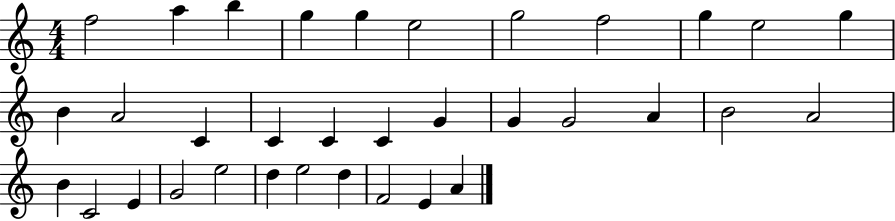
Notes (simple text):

F5/h A5/q B5/q G5/q G5/q E5/h G5/h F5/h G5/q E5/h G5/q B4/q A4/h C4/q C4/q C4/q C4/q G4/q G4/q G4/h A4/q B4/h A4/h B4/q C4/h E4/q G4/h E5/h D5/q E5/h D5/q F4/h E4/q A4/q